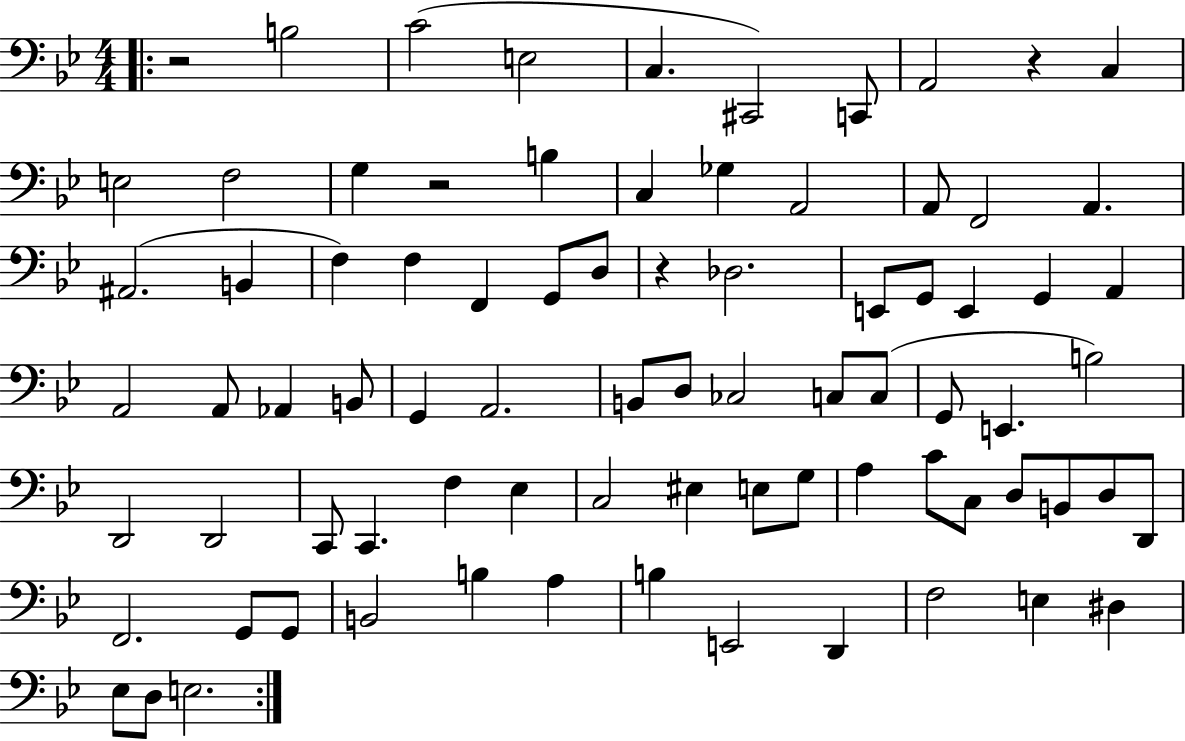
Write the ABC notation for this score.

X:1
T:
M:4/4
L:1/8
K:Bb clef=bass
|: z4 =B,4 | (C4 =E,4 | C,3 ^C,,4) =C,, | A,,4 z2 C,2 |
=E,4 F,4 | G,2 z4 =B,2 | C,2 _G,2 A,,4 | A,, F,,4 A,,3 |
(^A,,6 =B,,2 | F,2) F,2 F,,2 G,, D, | z2 _D,6 | =E,, G,, =E,,2 G,,2 A,,2 |
A,,4 A,, _A,,2 =B,, | G,,2 A,,6 | =B,, D, _C,4 =C, (=C, | G,, =E,,3 =B,4) |
D,,4 D,,4 | C,, C,,3 F,2 E,2 | C,4 ^E,2 =E, G, | A,2 C C, D, =B,, D, D,, |
F,,6 G,, G,, | =B,,4 =B,2 A,2 | =B,2 =E,,4 D,,2 | F,4 =E,2 ^D,2 |
E, D, =E,6 :|